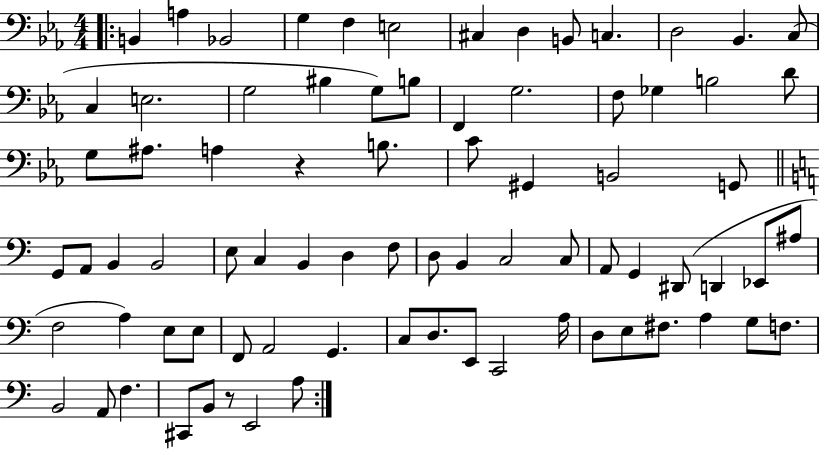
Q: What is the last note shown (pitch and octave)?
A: A3